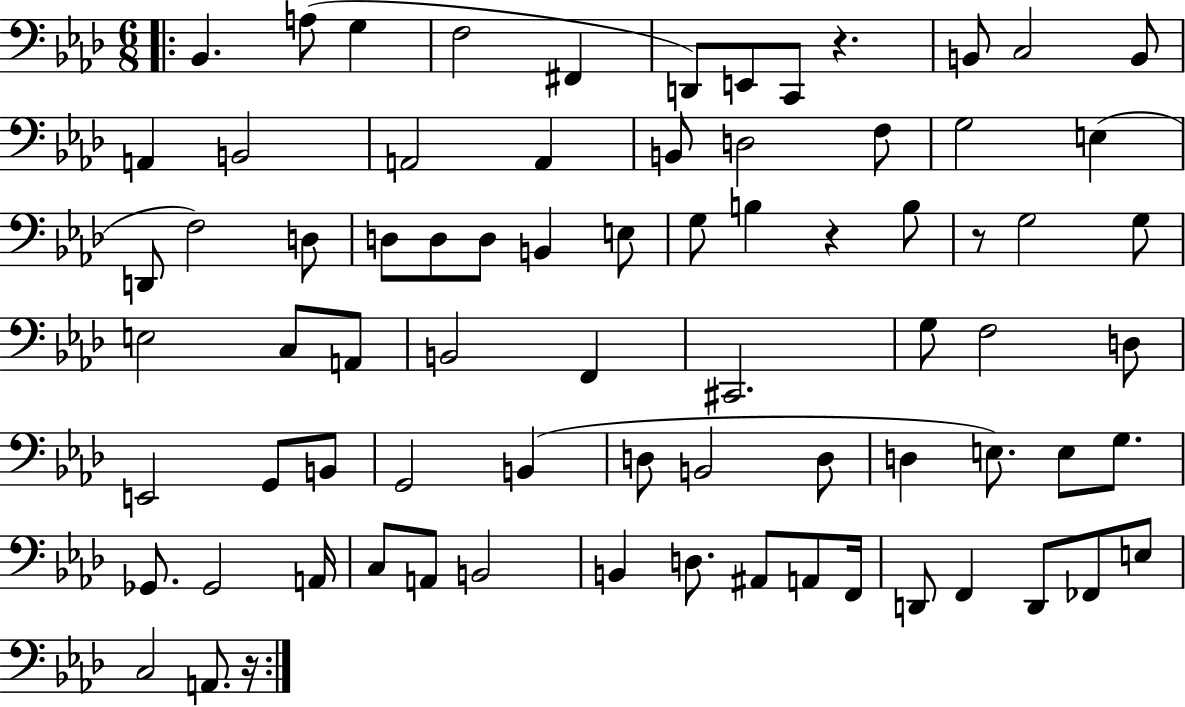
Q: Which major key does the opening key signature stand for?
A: Ab major